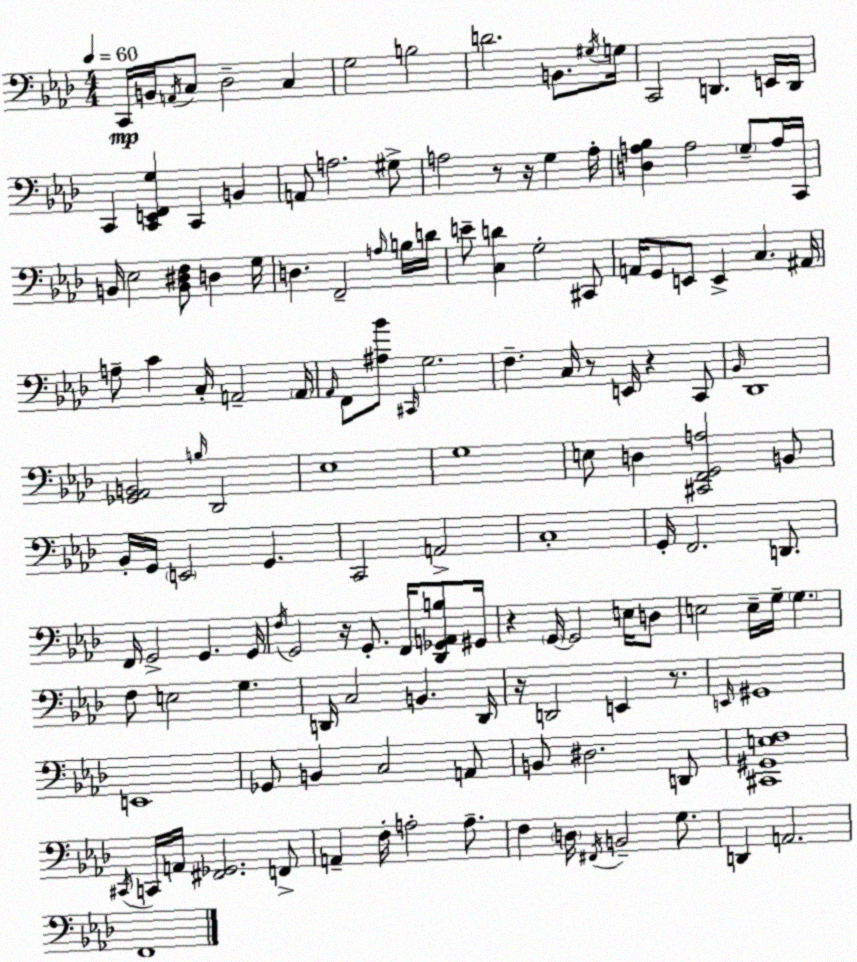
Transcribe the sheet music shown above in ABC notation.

X:1
T:
M:4/4
L:1/8
Q:1/4=60
K:Ab clef=bass
!mp!C,,/2 =B,,/2 {/=A,,/2} C, !tenuto!D,4 C,2 | G,4 =B,4 | =D6 =B,,3/2 {/^G,/2} =G,/2 | C,,4 =D,,3 =E,,/2 =D,,/2 |
C,,2 [C,,=E,,F,,G,]2 C,,2 =B,,2 | =A,, =A,6 !accent!^G, | =A,4 z z/2 G,2 .=A,/2 | [=D,=A,B,]2 =A,4 !tenuto!G, =A,/2 C,,/2 |
=B,,/2 E,4 [=B,,^D,F,] =D,2 G,/2 | =D,3 !tenuto!F,,4 {=A,/2} =B,/2 =D/2 | !tenuto!=E [C,=D]2 .G,4 ^C,, | =A,,/2 G,, =E,, !accent!=E,,2 C,3 ^A,,/2 |
!tenuto!=A, C2 .C,/2 !tenuto!=A,,4 =A,,/2 | {A,,/2} F,, [^A,B] {^C,,/2} G,6 | !tenuto!F,3 C,/2 z =E,,/2 z2 C,, | {B,,/2} D,,8 |
[_G,,A,,=B,,]4 {=B,/2} D,,4 | E,8 | G,8 | =E, =D,2 [^C,,F,,G,,=A,]4 =B,, |
.B,,/2 G,,/2 =E,,4 G,,3 | C,,4 !accent!=A,,4 | .C,8 | .G,,/2 F,,6 =D,,3/2 |
F,,/2 !accent!G,,4 G,,3 G,,/2 | {/F,/2} G,,4 z/2 .G,,3/2 F,,/2 [D,,_G,,=A,,=B,] ^G,,/2 | z2 G,,/2- G,,4 =E,/2 =D, | =E,4 !tenuto!=E,/2 !tenuto!G,/2 G,3 |
F, =E,4 G,3 | =D,,/2 C,4 =B,,3 =D,,/2 | z/2 =D,,4 =E,,2 z3/2 | {=E,,/2} ^G,,8 |
=E,,8 | _G,, =B,,2 C,4 =A,, | =B,, ^D,6 =D,, | [^C,,^G,,=E,F,]8 |
{/^C,,/2} =C,,/2 =A,,/2 [^F,,_G,,]6 !accent!=F,, | !tenuto!=A,,2 .F,/2 .=A,4 !tenuto!=A,3/2 | F,2 =D,/2 {/^F,,/2} !tenuto!=B,,4 G,3/2 | =D,,2 =A,,6 |
F,,8 |]